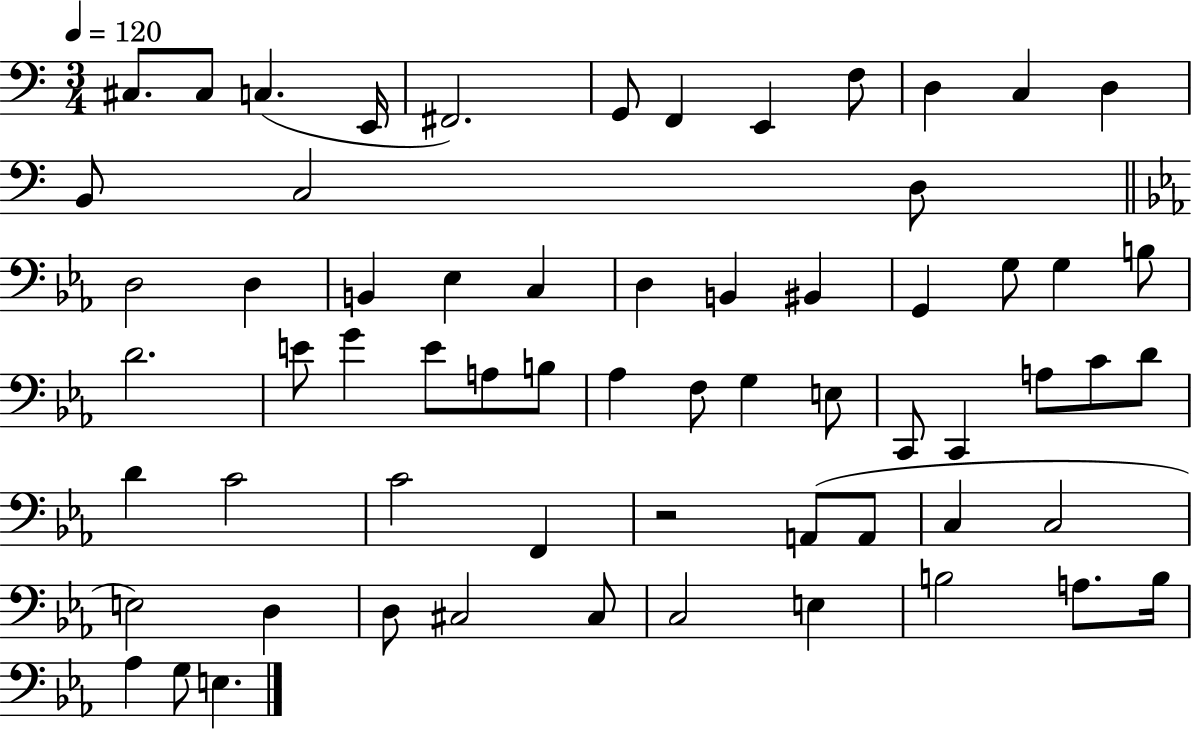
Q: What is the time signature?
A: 3/4